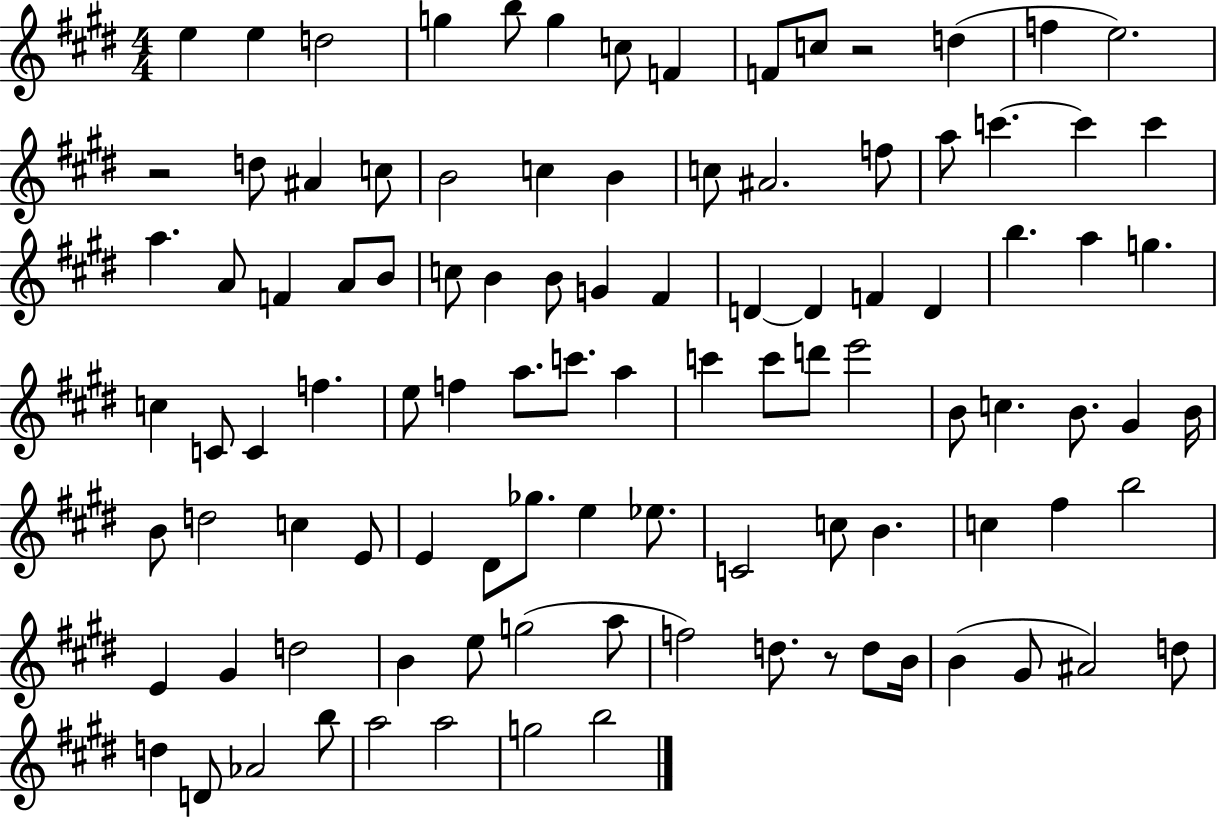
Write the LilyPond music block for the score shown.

{
  \clef treble
  \numericTimeSignature
  \time 4/4
  \key e \major
  e''4 e''4 d''2 | g''4 b''8 g''4 c''8 f'4 | f'8 c''8 r2 d''4( | f''4 e''2.) | \break r2 d''8 ais'4 c''8 | b'2 c''4 b'4 | c''8 ais'2. f''8 | a''8 c'''4.~ c'''4 c'''4 | \break a''4. a'8 f'4 a'8 b'8 | c''8 b'4 b'8 g'4 fis'4 | d'4~ d'4 f'4 d'4 | b''4. a''4 g''4. | \break c''4 c'8 c'4 f''4. | e''8 f''4 a''8. c'''8. a''4 | c'''4 c'''8 d'''8 e'''2 | b'8 c''4. b'8. gis'4 b'16 | \break b'8 d''2 c''4 e'8 | e'4 dis'8 ges''8. e''4 ees''8. | c'2 c''8 b'4. | c''4 fis''4 b''2 | \break e'4 gis'4 d''2 | b'4 e''8 g''2( a''8 | f''2) d''8. r8 d''8 b'16 | b'4( gis'8 ais'2) d''8 | \break d''4 d'8 aes'2 b''8 | a''2 a''2 | g''2 b''2 | \bar "|."
}